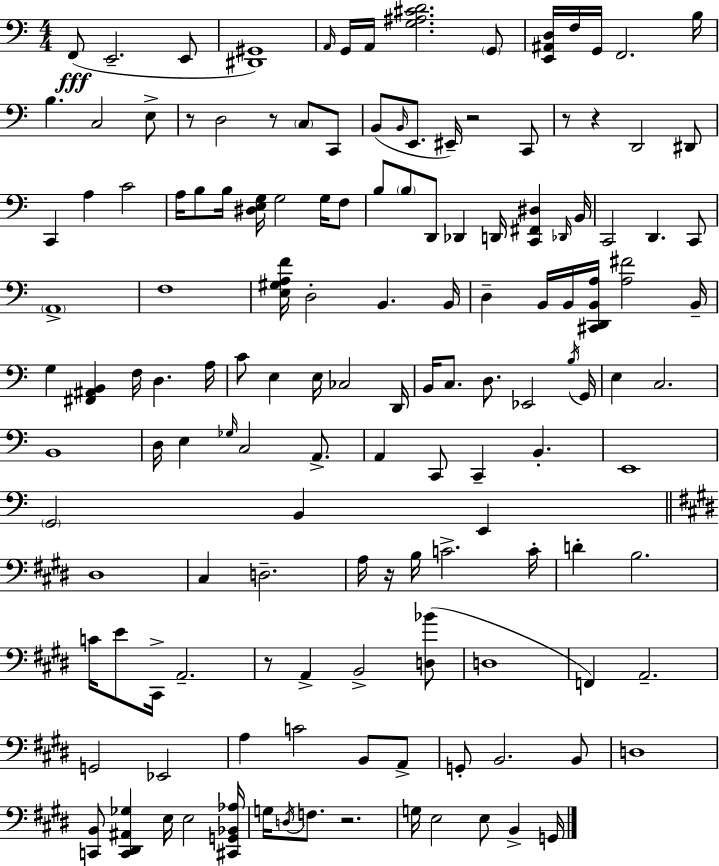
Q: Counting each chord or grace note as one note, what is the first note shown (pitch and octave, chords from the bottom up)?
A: F2